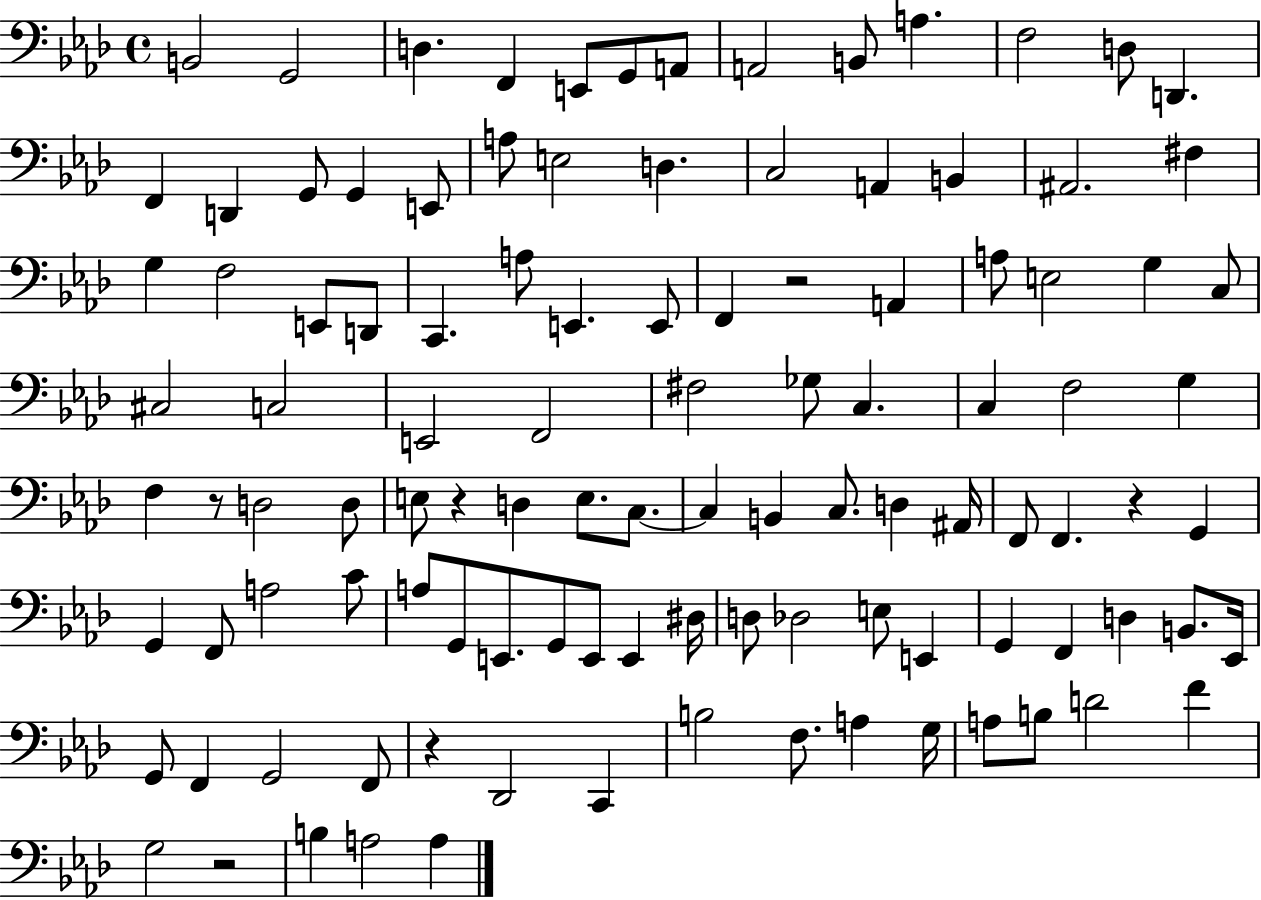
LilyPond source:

{
  \clef bass
  \time 4/4
  \defaultTimeSignature
  \key aes \major
  b,2 g,2 | d4. f,4 e,8 g,8 a,8 | a,2 b,8 a4. | f2 d8 d,4. | \break f,4 d,4 g,8 g,4 e,8 | a8 e2 d4. | c2 a,4 b,4 | ais,2. fis4 | \break g4 f2 e,8 d,8 | c,4. a8 e,4. e,8 | f,4 r2 a,4 | a8 e2 g4 c8 | \break cis2 c2 | e,2 f,2 | fis2 ges8 c4. | c4 f2 g4 | \break f4 r8 d2 d8 | e8 r4 d4 e8. c8.~ | c4 b,4 c8. d4 ais,16 | f,8 f,4. r4 g,4 | \break g,4 f,8 a2 c'8 | a8 g,8 e,8. g,8 e,8 e,4 dis16 | d8 des2 e8 e,4 | g,4 f,4 d4 b,8. ees,16 | \break g,8 f,4 g,2 f,8 | r4 des,2 c,4 | b2 f8. a4 g16 | a8 b8 d'2 f'4 | \break g2 r2 | b4 a2 a4 | \bar "|."
}